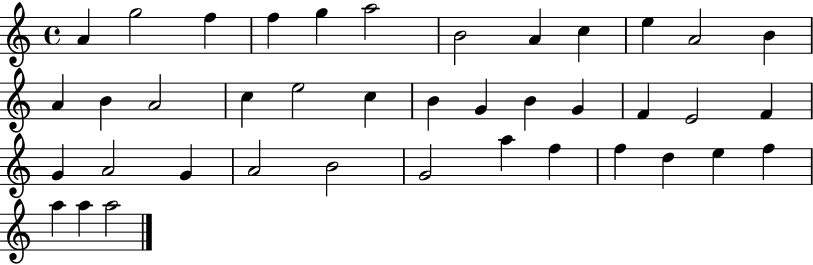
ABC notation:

X:1
T:
M:C
L:1/8
K:C
A2 g4 f2 | f2 g2 a4 | B4 A2 c2 | e2 A4 B2 |
A2 B2 A4 | c2 e4 c2 | B2 G2 B2 G2 | F2 E4 F2 |
G2 A4 G2 | A4 B4 | G4 a2 f2 | f2 d2 e2 f2 |
a2 a2 a4 |]